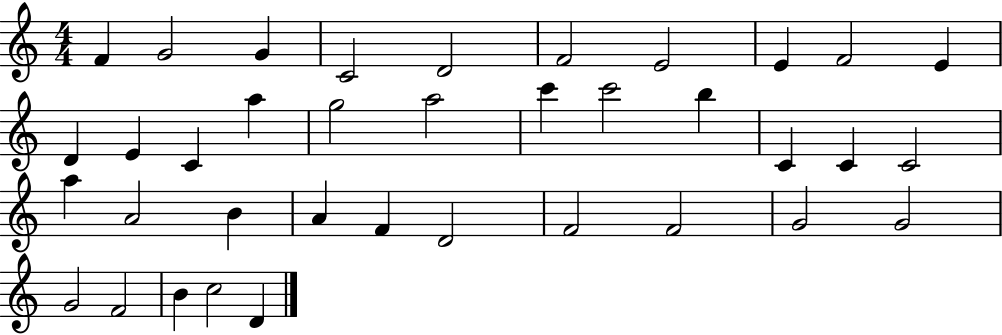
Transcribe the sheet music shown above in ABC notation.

X:1
T:
M:4/4
L:1/8
K:C
F2 G4 G2 | C4 D4 | F4 E4 | E2 F4 E2 |
D2 E2 C2 a2 | g4 a4 | c'2 c'4 b2 | C2 C2 C4 |
a2 A4 B2 | A2 F2 D4 | F4 F4 | G4 G4 |
G4 F4 | B2 c4 D2 |]